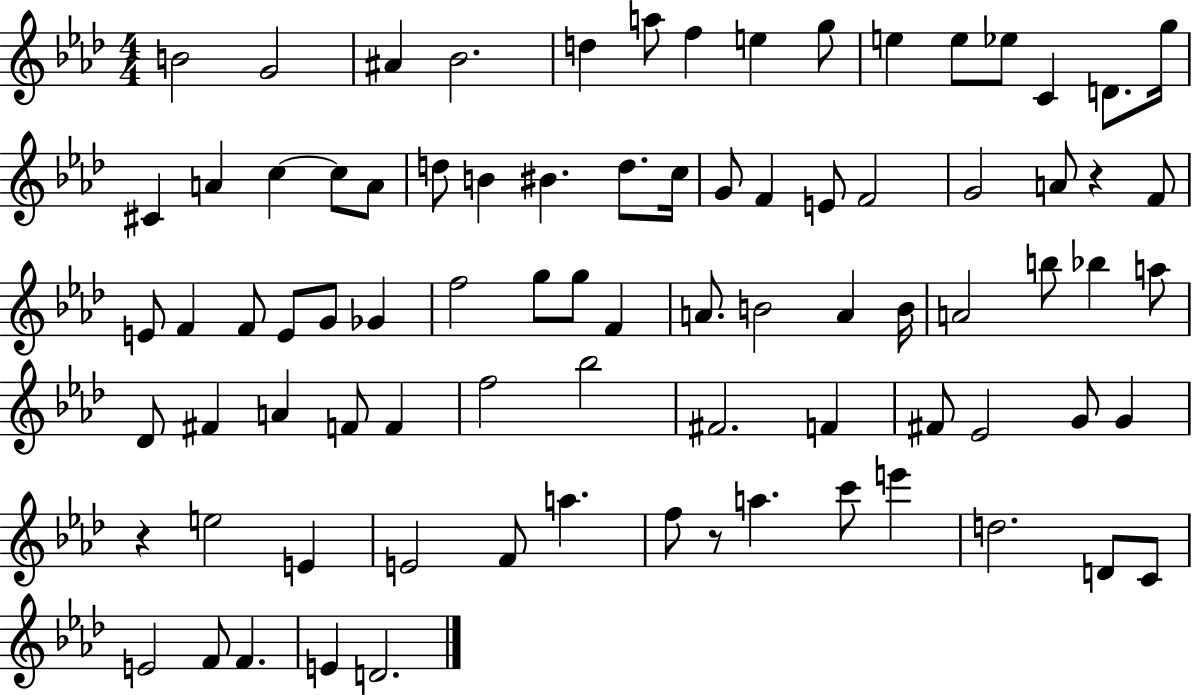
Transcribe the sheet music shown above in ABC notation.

X:1
T:
M:4/4
L:1/8
K:Ab
=B4 G4 | ^A2 B6 | =d2 =a f2 =e2 g | =e2 =e _e C2 =D3/2 g/2 |
^C2 =A2 =c2- =c =A | =d =B2 ^B3 =d3/2 c/2 | G F2 =E F4 | G4 =A z2 F |
=E F2 F =E G _G2 | f4 g g F2 | =A3/2 =B4 =A2 =B/2 | =A4 =b _b2 =a |
D ^F2 =A2 =F =F2 | f4 b4 | ^F6 =F2 | ^F E4 G G2 |
z2 =e4 =E2 | =E4 F =a3 | f z =a3 c' =e'2 | =d6 =D C |
=E4 F F3 | =E2 =D6 |]